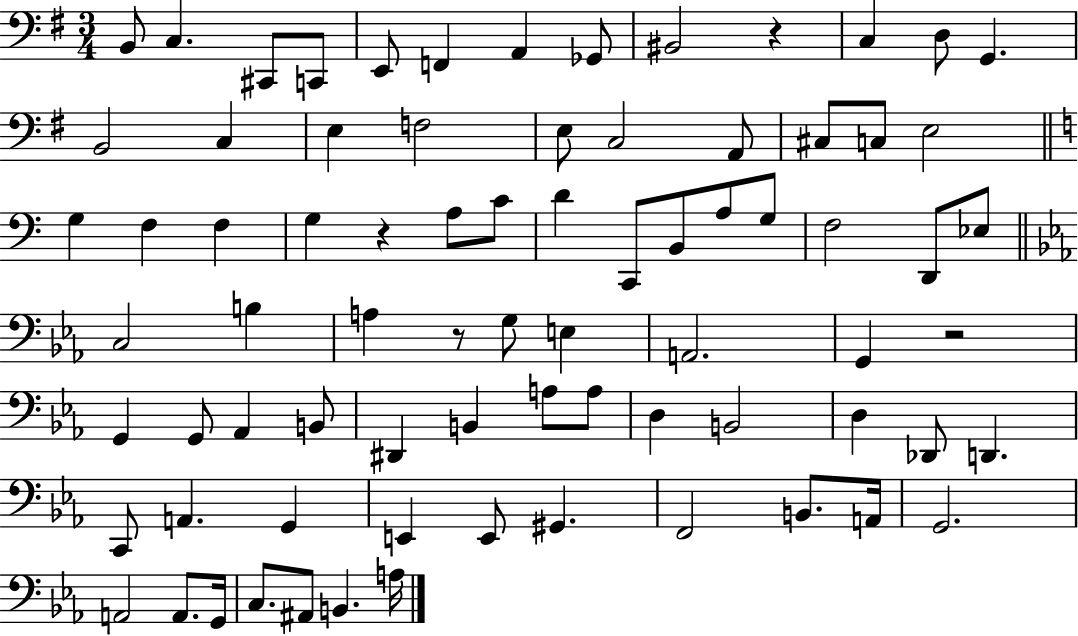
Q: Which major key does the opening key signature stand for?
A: G major